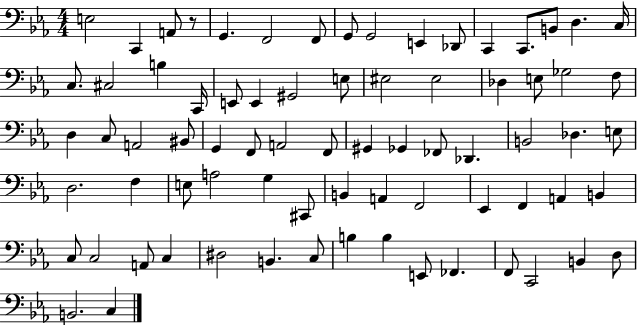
{
  \clef bass
  \numericTimeSignature
  \time 4/4
  \key ees \major
  e2 c,4 a,8 r8 | g,4. f,2 f,8 | g,8 g,2 e,4 des,8 | c,4 c,8. b,8 d4. c16 | \break c8. cis2 b4 c,16 | e,8 e,4 gis,2 e8 | eis2 eis2 | des4 e8 ges2 f8 | \break d4 c8 a,2 bis,8 | g,4 f,8 a,2 f,8 | gis,4 ges,4 fes,8 des,4. | b,2 des4. e8 | \break d2. f4 | e8 a2 g4 cis,8 | b,4 a,4 f,2 | ees,4 f,4 a,4 b,4 | \break c8 c2 a,8 c4 | dis2 b,4. c8 | b4 b4 e,8 fes,4. | f,8 c,2 b,4 d8 | \break b,2. c4 | \bar "|."
}